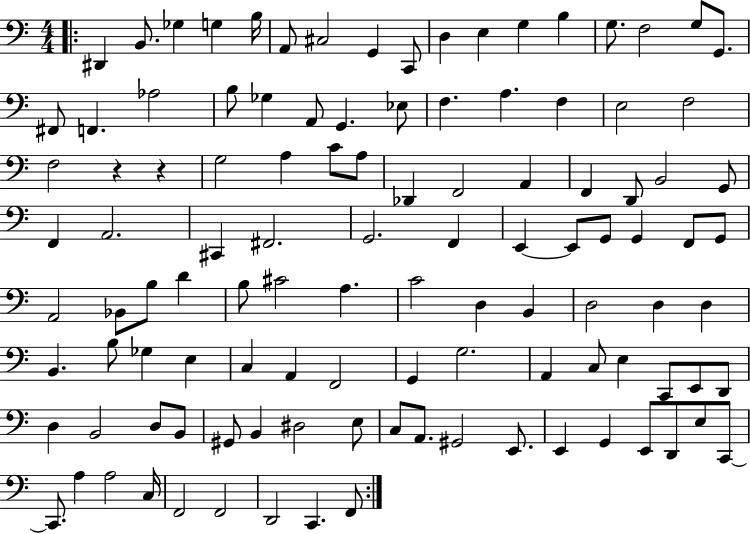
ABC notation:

X:1
T:
M:4/4
L:1/8
K:C clef=bass
|: ^D,,2 B,,3/2 _G,2 =G,2 B,/2 | A,, ^C,4 G,,2 =C,, | D,2 E,2 G,2 B,2 | G,3/2 F,4 G, G,,3/2 |
^F,, =F,,3 _A,4 | B, _G,2 A,, =G,,3 _E, | F,3 A,3 F,2 | E,4 F,4 |
F,4 z2 z2 | G,4 A,2 C A, | _D,,2 F,,4 A,,2 | F,,2 D,, B,,4 G,, |
F,,2 A,,6 | ^C,,2 ^F,,6 | G,,6 F,,2 | E,,2- E,, G,, G,,2 F,, G,, |
A,,4 _B,, =B, D2 | B, ^C4 A,3 | C4 D,2 B,,2 | D,4 D,2 D,2 |
B,,3 B, _G,2 E,2 | C,2 A,,2 F,,4 | G,,2 G,6 | A,,2 C, E,2 C,, E,, D,, |
D,2 B,,4 D, B,, | ^G,, B,,2 ^D,4 E, | C, A,,3/2 ^G,,4 E,,3/2 | E,,2 G,,2 E,, D,, E, C,,- |
C,,3/2 A,2 A,4 C,/2 | F,,4 F,,4 | D,,4 C,,3 F,, :|